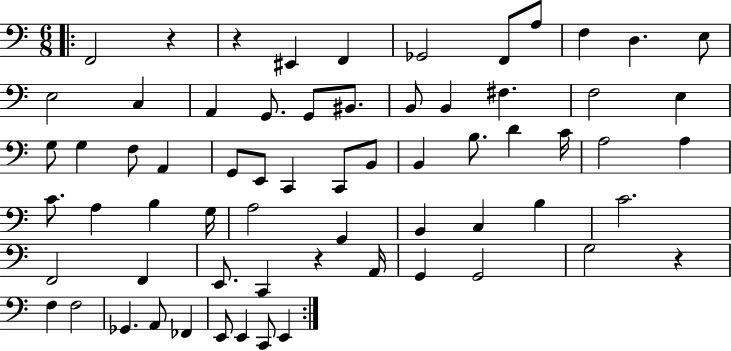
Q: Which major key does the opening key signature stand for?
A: C major